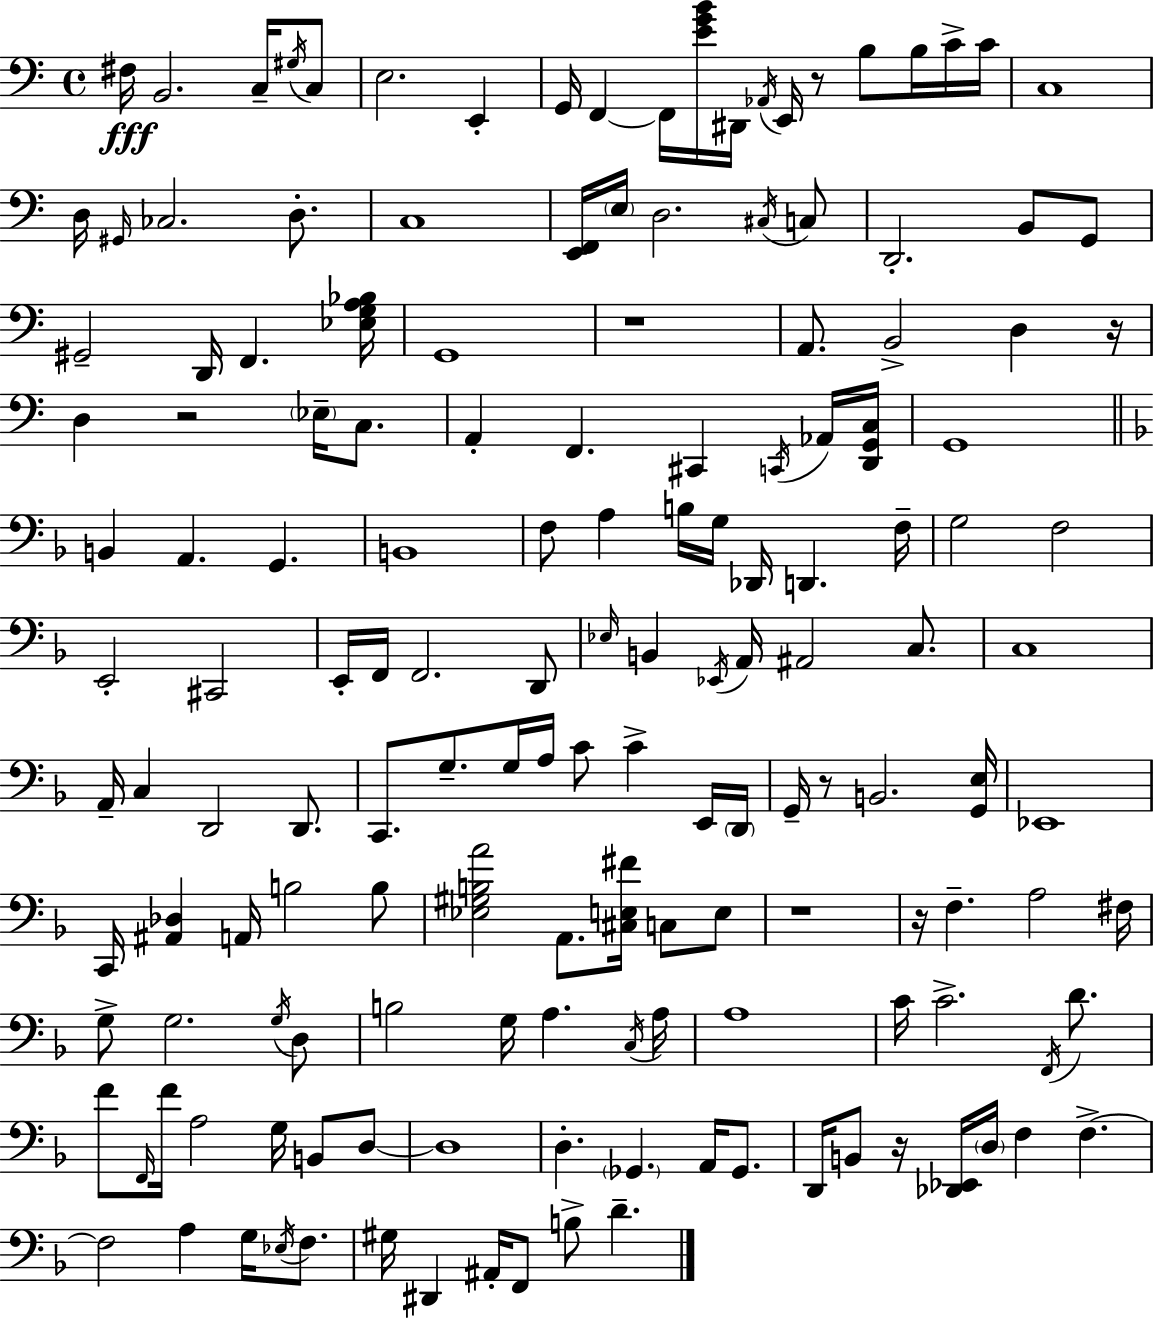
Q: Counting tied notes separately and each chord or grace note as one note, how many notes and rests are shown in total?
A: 156